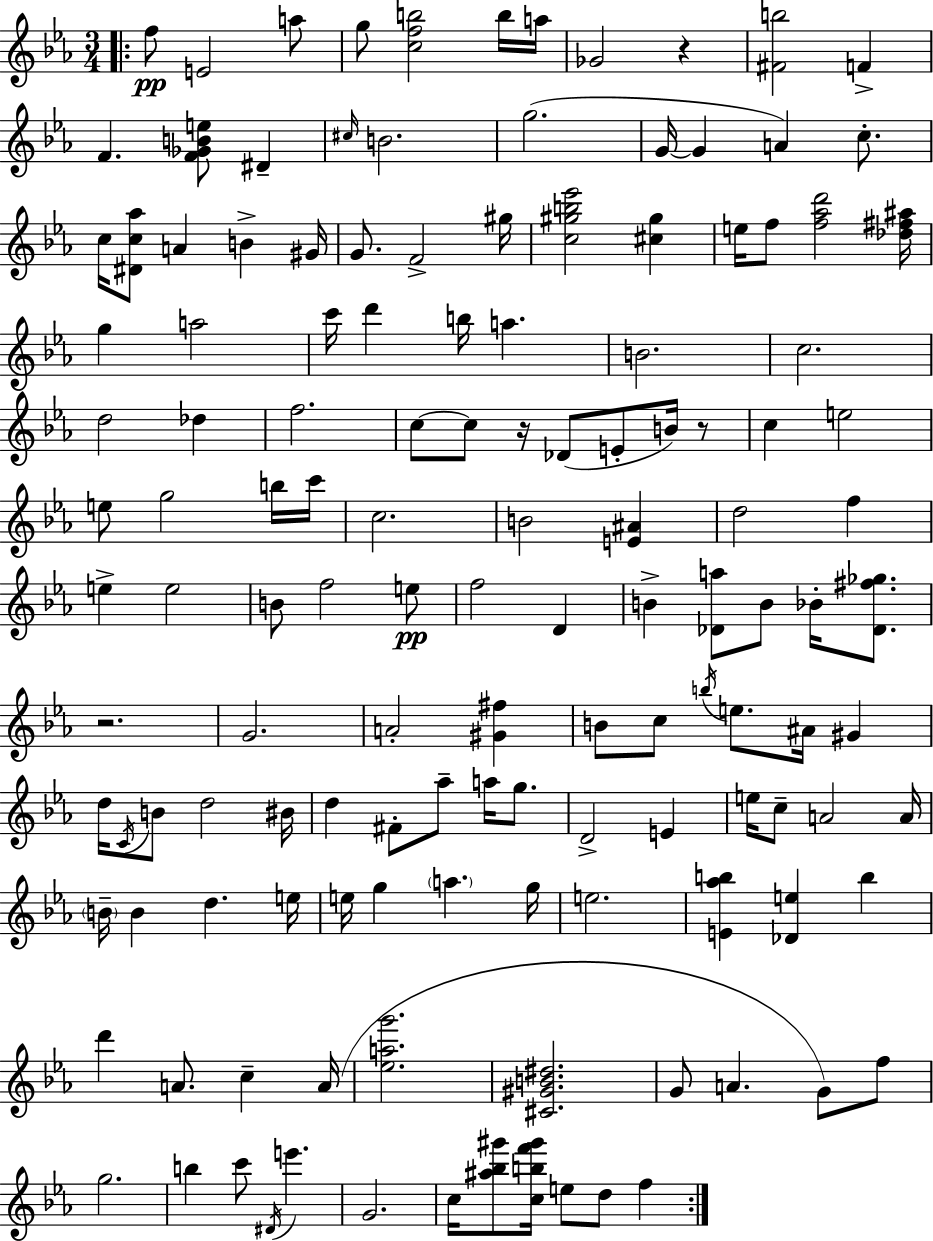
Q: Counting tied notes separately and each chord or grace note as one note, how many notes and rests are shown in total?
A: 136